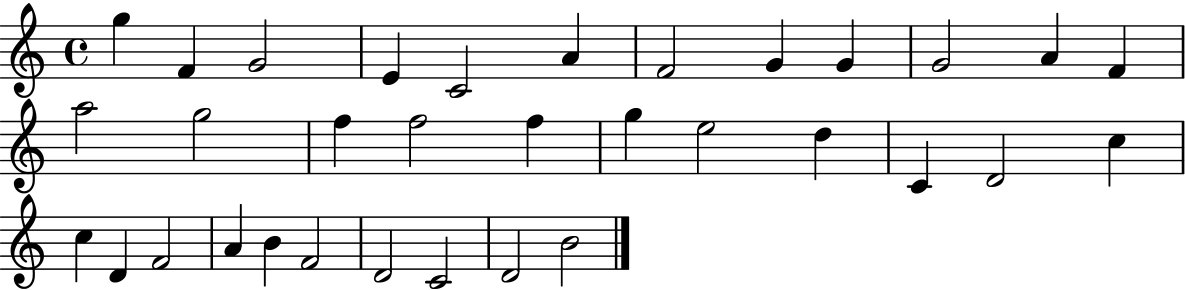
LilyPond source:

{
  \clef treble
  \time 4/4
  \defaultTimeSignature
  \key c \major
  g''4 f'4 g'2 | e'4 c'2 a'4 | f'2 g'4 g'4 | g'2 a'4 f'4 | \break a''2 g''2 | f''4 f''2 f''4 | g''4 e''2 d''4 | c'4 d'2 c''4 | \break c''4 d'4 f'2 | a'4 b'4 f'2 | d'2 c'2 | d'2 b'2 | \break \bar "|."
}